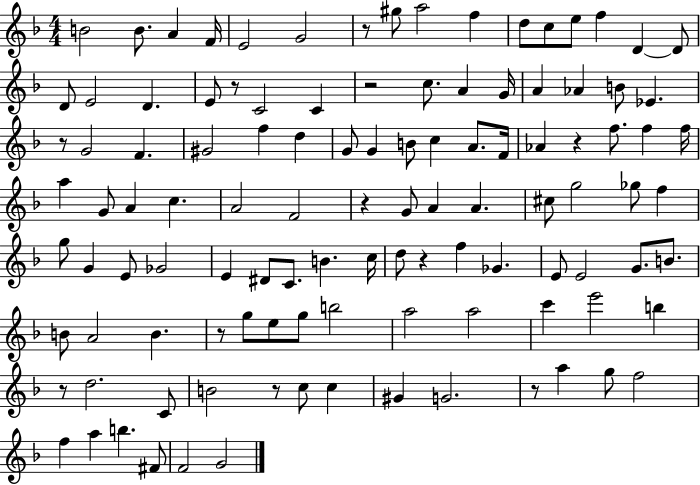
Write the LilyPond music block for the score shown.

{
  \clef treble
  \numericTimeSignature
  \time 4/4
  \key f \major
  b'2 b'8. a'4 f'16 | e'2 g'2 | r8 gis''8 a''2 f''4 | d''8 c''8 e''8 f''4 d'4~ d'8 | \break d'8 e'2 d'4. | e'8 r8 c'2 c'4 | r2 c''8. a'4 g'16 | a'4 aes'4 b'8 ees'4. | \break r8 g'2 f'4. | gis'2 f''4 d''4 | g'8 g'4 b'8 c''4 a'8. f'16 | aes'4 r4 f''8. f''4 f''16 | \break a''4 g'8 a'4 c''4. | a'2 f'2 | r4 g'8 a'4 a'4. | cis''8 g''2 ges''8 f''4 | \break g''8 g'4 e'8 ges'2 | e'4 dis'8 c'8. b'4. c''16 | d''8 r4 f''4 ges'4. | e'8 e'2 g'8. b'8. | \break b'8 a'2 b'4. | r8 g''8 e''8 g''8 b''2 | a''2 a''2 | c'''4 e'''2 b''4 | \break r8 d''2. c'8 | b'2 r8 c''8 c''4 | gis'4 g'2. | r8 a''4 g''8 f''2 | \break f''4 a''4 b''4. fis'8 | f'2 g'2 | \bar "|."
}